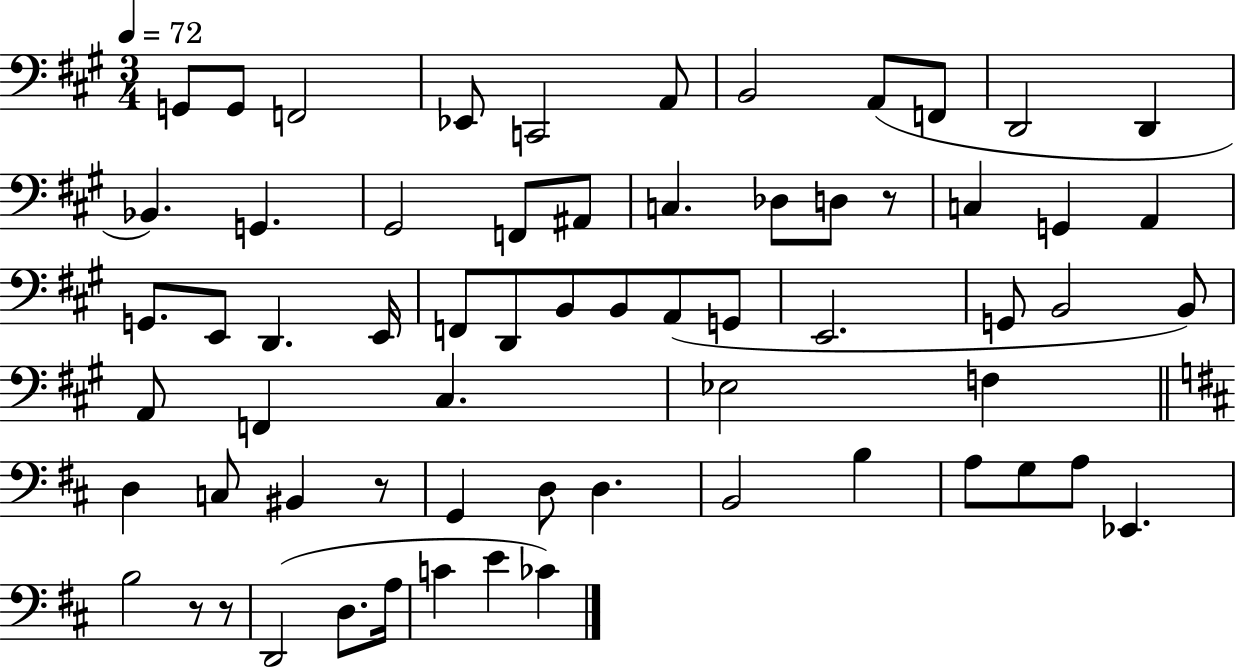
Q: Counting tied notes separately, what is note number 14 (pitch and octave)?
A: G#2